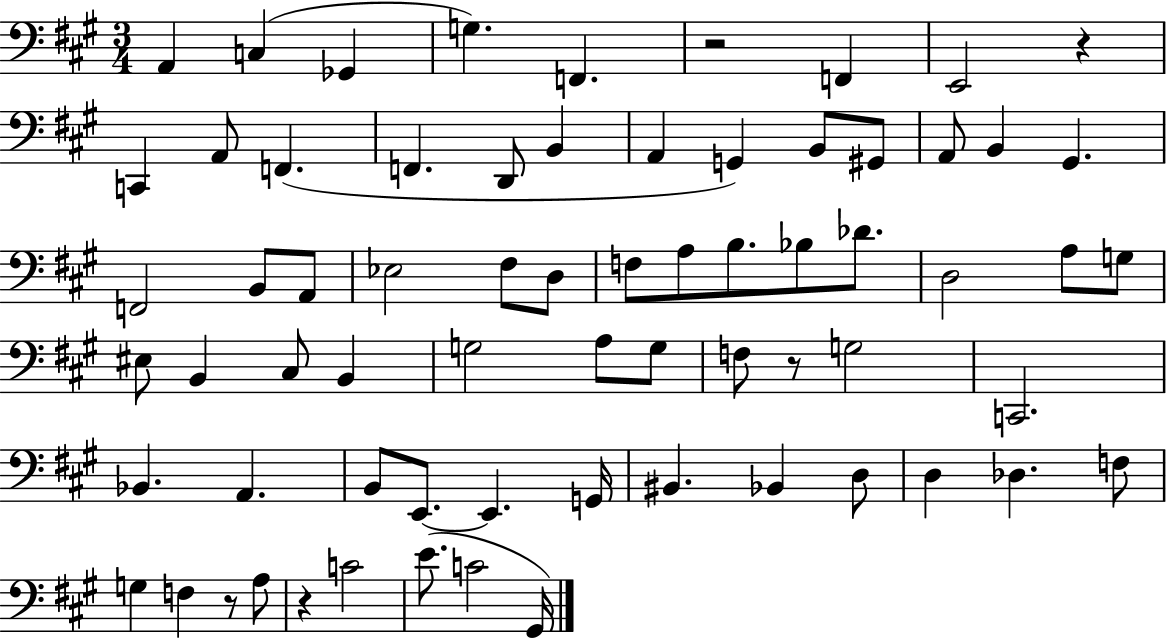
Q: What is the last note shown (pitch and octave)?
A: G#2